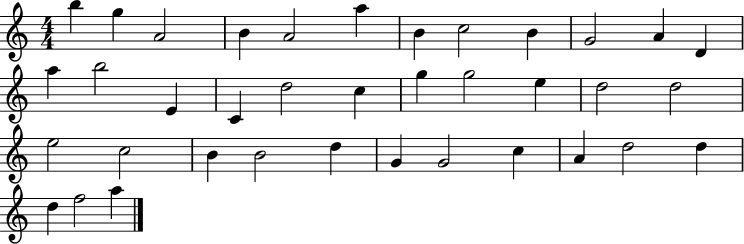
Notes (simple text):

B5/q G5/q A4/h B4/q A4/h A5/q B4/q C5/h B4/q G4/h A4/q D4/q A5/q B5/h E4/q C4/q D5/h C5/q G5/q G5/h E5/q D5/h D5/h E5/h C5/h B4/q B4/h D5/q G4/q G4/h C5/q A4/q D5/h D5/q D5/q F5/h A5/q